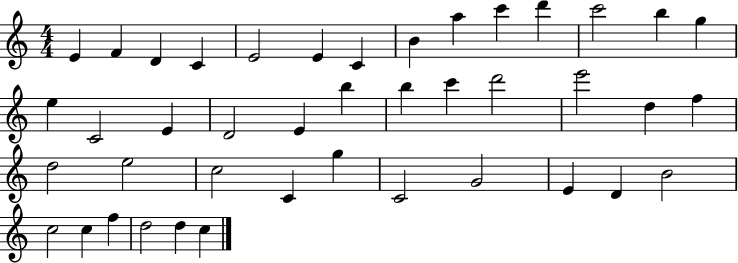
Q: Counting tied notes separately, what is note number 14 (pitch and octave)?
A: G5